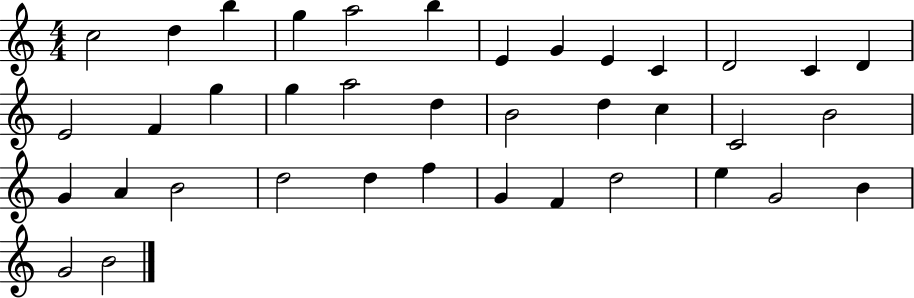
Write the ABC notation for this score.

X:1
T:
M:4/4
L:1/8
K:C
c4 d2 b2 | g2 a4 b2 | E2 G2 E2 C2 | D4 C2 D2 |
E4 F2 g2 | g2 a4 d2 | B4 d2 c2 | C4 B4 |
G2 A2 B4 | d4 d2 f2 | G2 F2 d4 | e2 G4 B2 |
G4 B4 |]